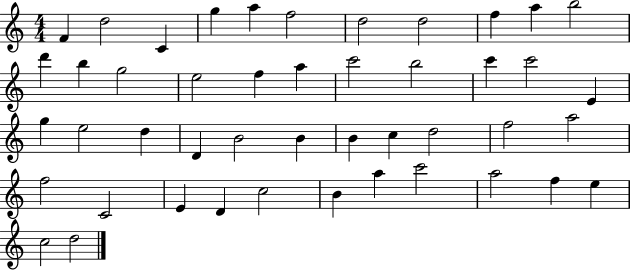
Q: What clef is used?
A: treble